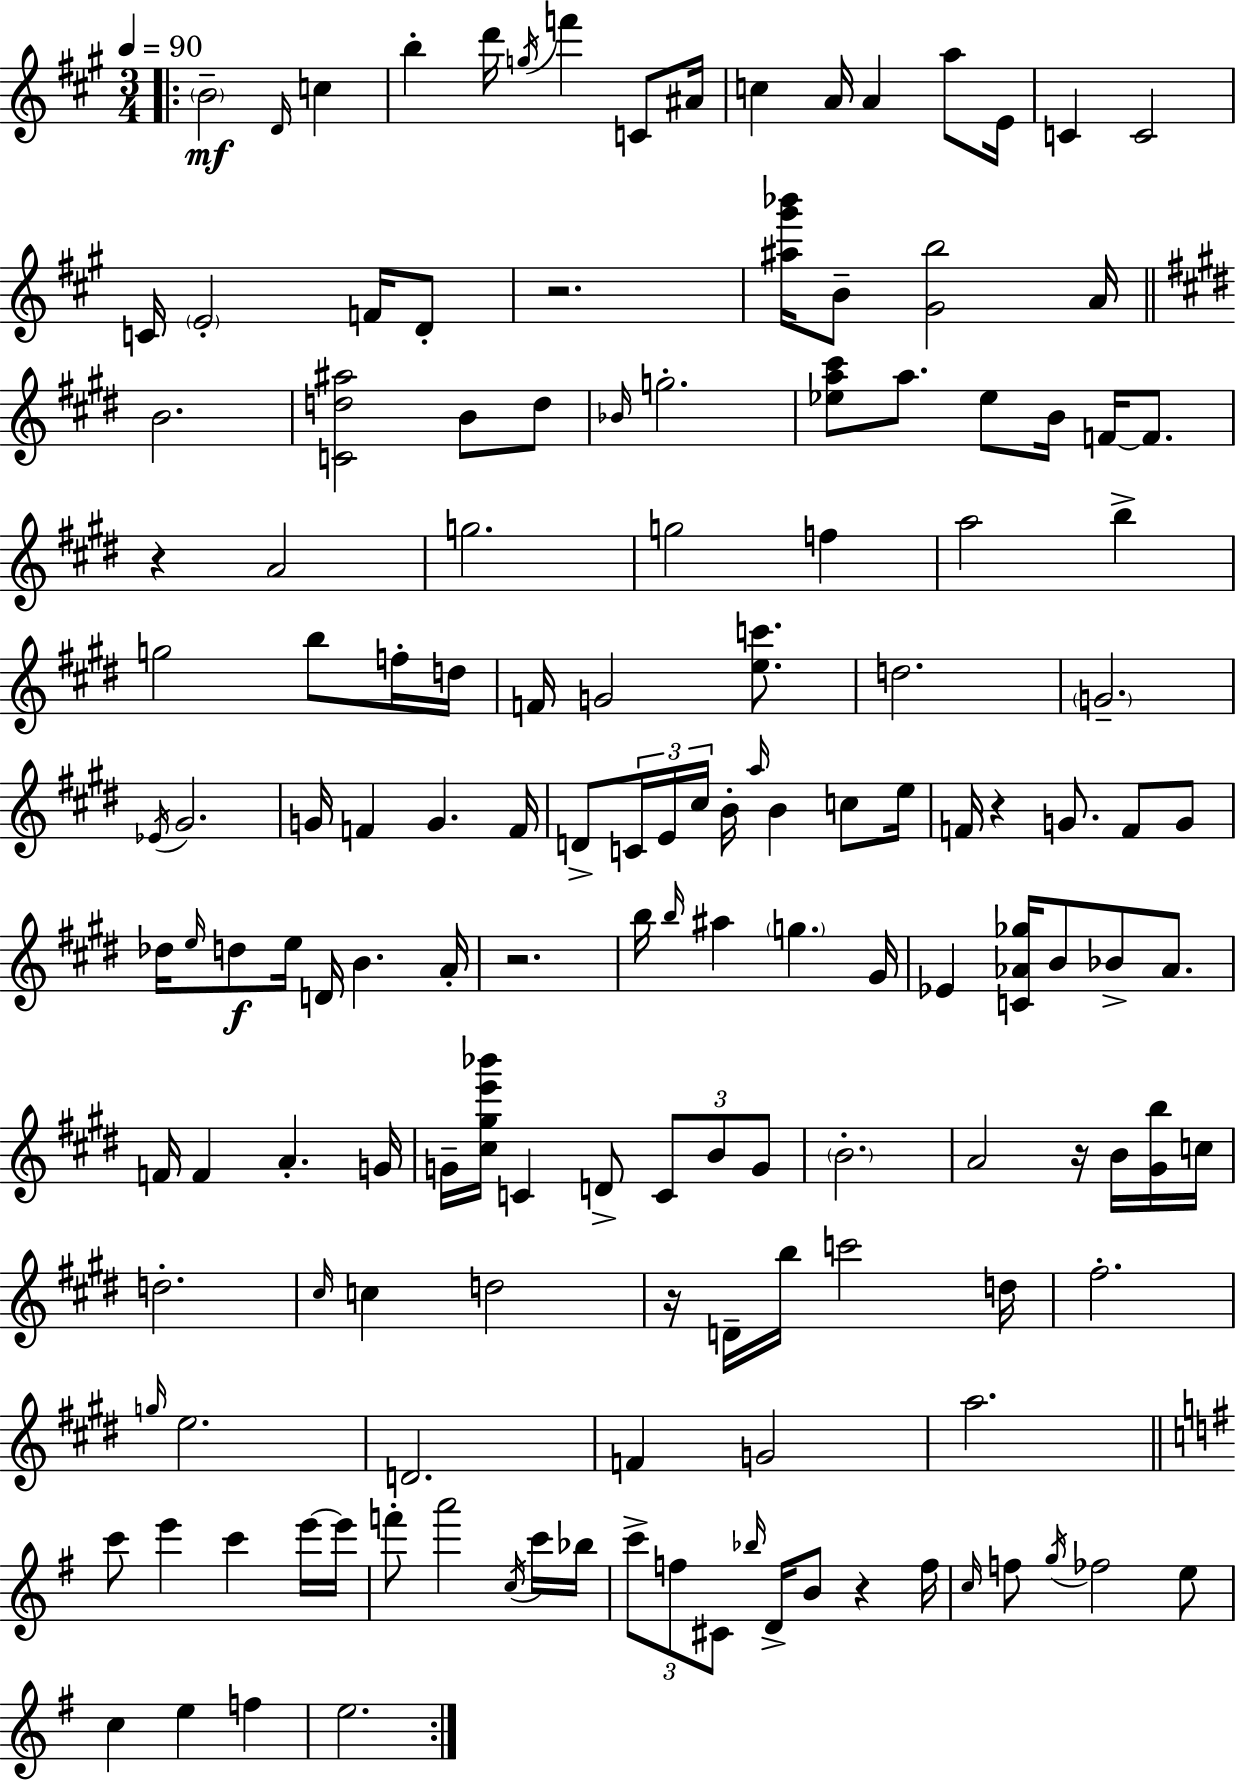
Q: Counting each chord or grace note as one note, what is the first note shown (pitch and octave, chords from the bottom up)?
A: B4